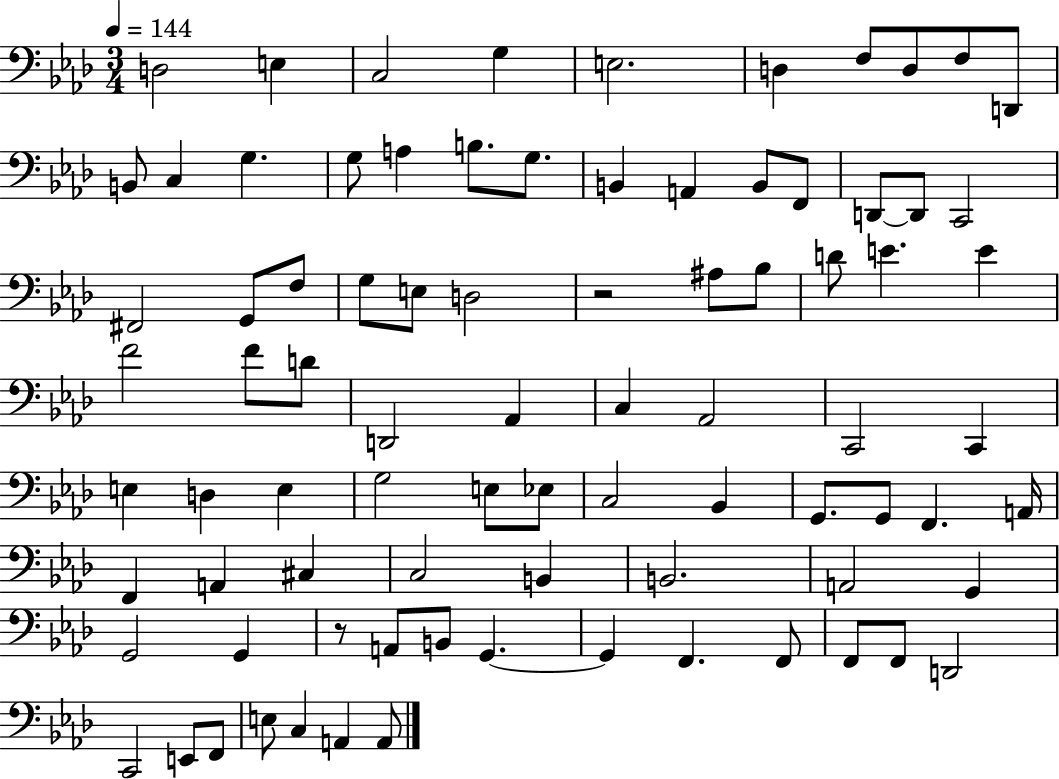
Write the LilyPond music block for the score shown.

{
  \clef bass
  \numericTimeSignature
  \time 3/4
  \key aes \major
  \tempo 4 = 144
  d2 e4 | c2 g4 | e2. | d4 f8 d8 f8 d,8 | \break b,8 c4 g4. | g8 a4 b8. g8. | b,4 a,4 b,8 f,8 | d,8~ d,8 c,2 | \break fis,2 g,8 f8 | g8 e8 d2 | r2 ais8 bes8 | d'8 e'4. e'4 | \break f'2 f'8 d'8 | d,2 aes,4 | c4 aes,2 | c,2 c,4 | \break e4 d4 e4 | g2 e8 ees8 | c2 bes,4 | g,8. g,8 f,4. a,16 | \break f,4 a,4 cis4 | c2 b,4 | b,2. | a,2 g,4 | \break g,2 g,4 | r8 a,8 b,8 g,4.~ | g,4 f,4. f,8 | f,8 f,8 d,2 | \break c,2 e,8 f,8 | e8 c4 a,4 a,8 | \bar "|."
}